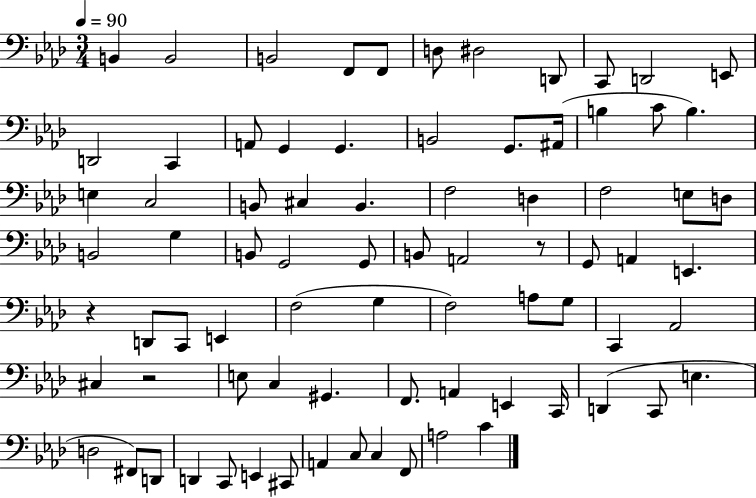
B2/q B2/h B2/h F2/e F2/e D3/e D#3/h D2/e C2/e D2/h E2/e D2/h C2/q A2/e G2/q G2/q. B2/h G2/e. A#2/s B3/q C4/e B3/q. E3/q C3/h B2/e C#3/q B2/q. F3/h D3/q F3/h E3/e D3/e B2/h G3/q B2/e G2/h G2/e B2/e A2/h R/e G2/e A2/q E2/q. R/q D2/e C2/e E2/q F3/h G3/q F3/h A3/e G3/e C2/q Ab2/h C#3/q R/h E3/e C3/q G#2/q. F2/e. A2/q E2/q C2/s D2/q C2/e E3/q. D3/h F#2/e D2/e D2/q C2/e E2/q C#2/e A2/q C3/e C3/q F2/e A3/h C4/q